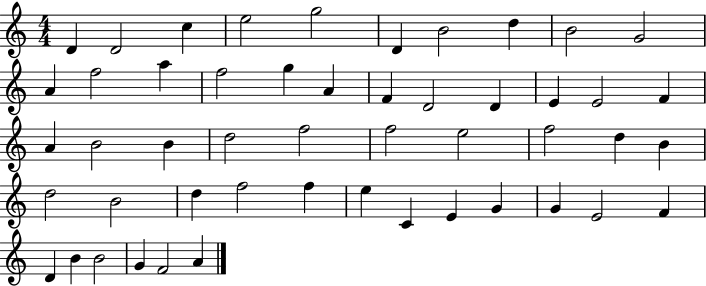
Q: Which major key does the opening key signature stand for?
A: C major